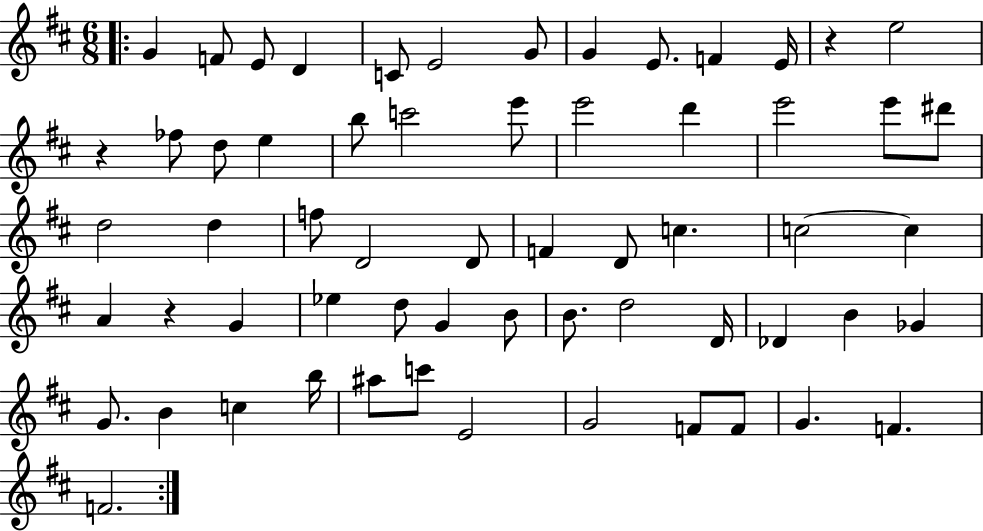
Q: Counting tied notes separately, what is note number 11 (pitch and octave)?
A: E4